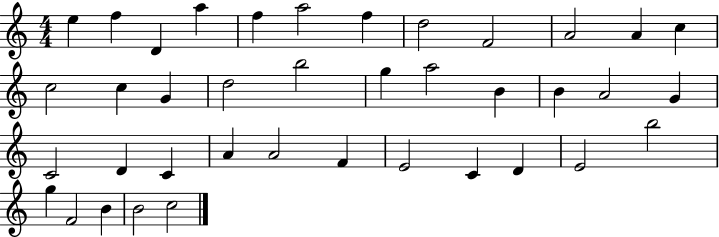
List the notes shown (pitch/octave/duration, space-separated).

E5/q F5/q D4/q A5/q F5/q A5/h F5/q D5/h F4/h A4/h A4/q C5/q C5/h C5/q G4/q D5/h B5/h G5/q A5/h B4/q B4/q A4/h G4/q C4/h D4/q C4/q A4/q A4/h F4/q E4/h C4/q D4/q E4/h B5/h G5/q F4/h B4/q B4/h C5/h